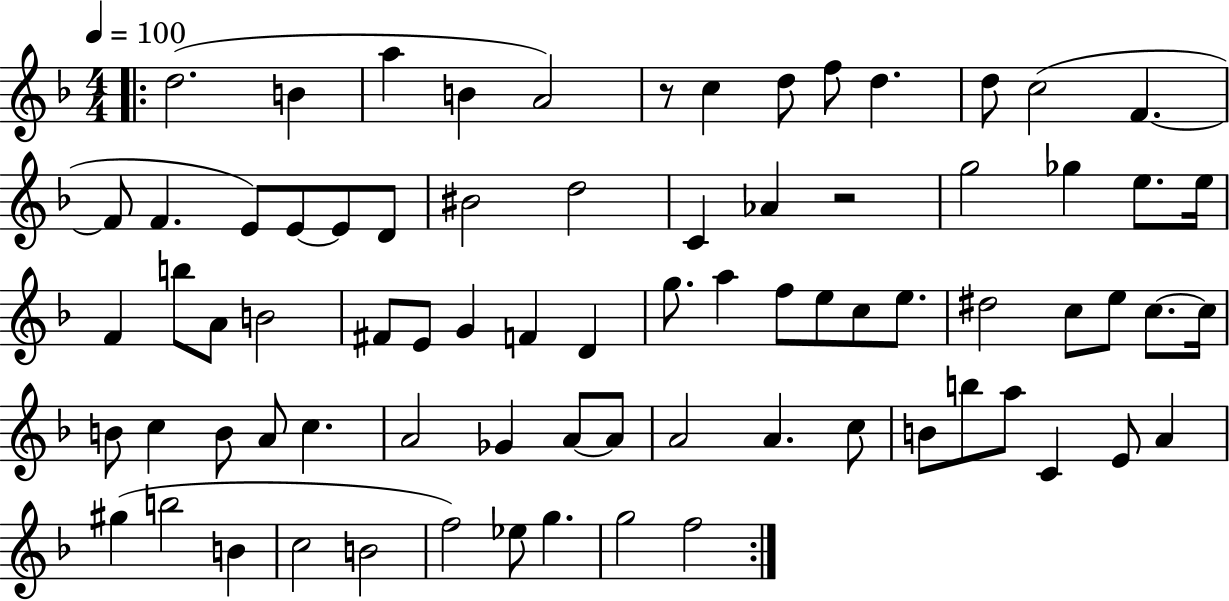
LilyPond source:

{
  \clef treble
  \numericTimeSignature
  \time 4/4
  \key f \major
  \tempo 4 = 100
  \repeat volta 2 { \bar ".|:" d''2.( b'4 | a''4 b'4 a'2) | r8 c''4 d''8 f''8 d''4. | d''8 c''2( f'4.~ | \break f'8 f'4. e'8) e'8~ e'8 d'8 | bis'2 d''2 | c'4 aes'4 r2 | g''2 ges''4 e''8. e''16 | \break f'4 b''8 a'8 b'2 | fis'8 e'8 g'4 f'4 d'4 | g''8. a''4 f''8 e''8 c''8 e''8. | dis''2 c''8 e''8 c''8.~ c''16 | \break b'8 c''4 b'8 a'8 c''4. | a'2 ges'4 a'8~ a'8 | a'2 a'4. c''8 | b'8 b''8 a''8 c'4 e'8 a'4 | \break gis''4( b''2 b'4 | c''2 b'2 | f''2) ees''8 g''4. | g''2 f''2 | \break }
}